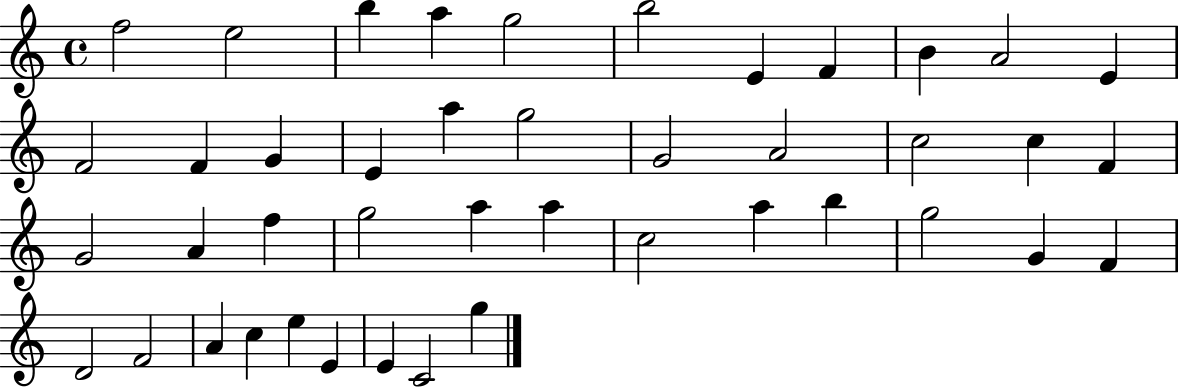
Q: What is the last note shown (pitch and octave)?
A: G5